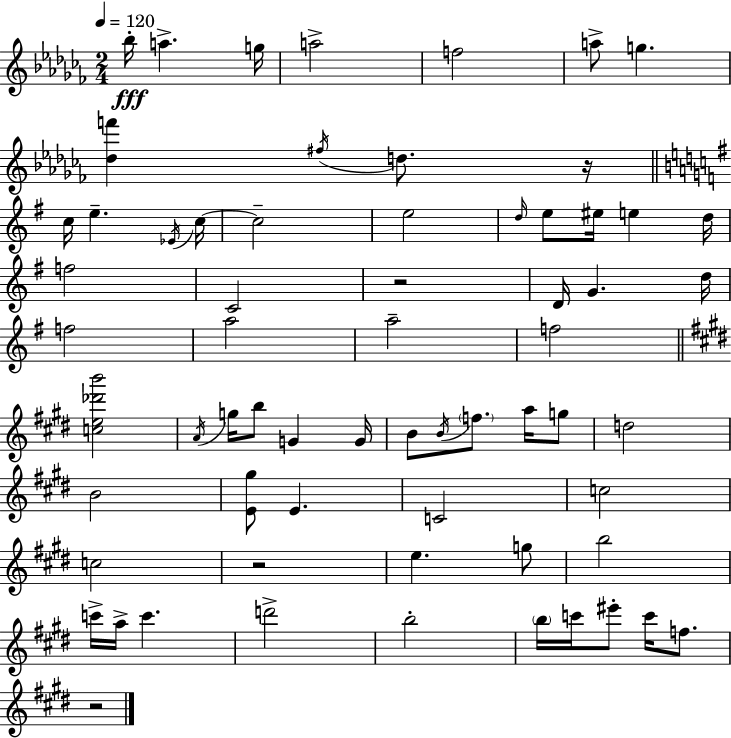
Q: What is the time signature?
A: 2/4